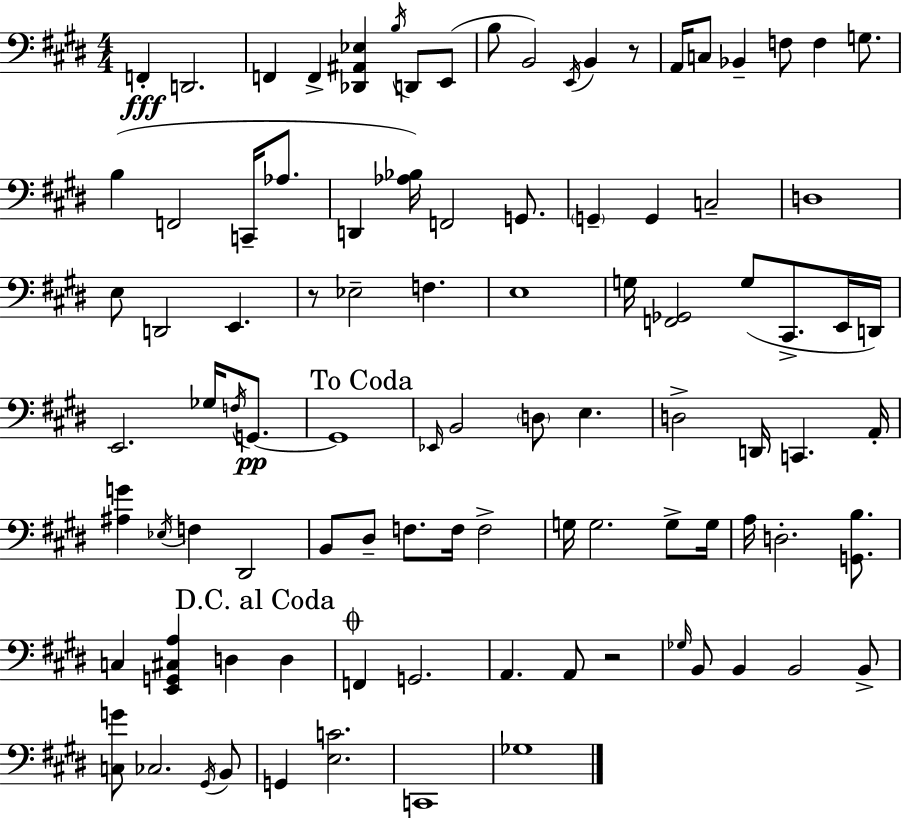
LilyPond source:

{
  \clef bass
  \numericTimeSignature
  \time 4/4
  \key e \major
  f,4-.\fff d,2. | f,4 f,4-> <des, ais, ees>4 \acciaccatura { b16 } d,8 e,8( | b8 b,2) \acciaccatura { e,16 } b,4 r8 | a,16 c8 bes,4-- f8 f4 g8. | \break b4( f,2 c,16-- aes8. | d,4 <aes bes>16) f,2 g,8. | \parenthesize g,4-- g,4 c2-- | d1 | \break e8 d,2 e,4. | r8 ees2-- f4. | e1 | g16 <f, ges,>2 g8( cis,8.-> e,16 d,16) | \break e,2. ges16 \acciaccatura { f16 } g,8.~\pp | g,1 | \once \override Score.RehearsalMark.break-visibility = #begin-of-line-invisible \once \override Score.RehearsalMark.self-alignment-X = #RIGHT \mark "To Coda" \grace { ees,16 } b,2 \parenthesize d8 e4. | d2-> d,16 c,4. a,16-. | \break <ais g'>4 \acciaccatura { ees16 } f4 dis,2 | b,8 dis8-- f8. f16 f2-> | g16 g2. g8-> g16 | a16 d2.-. <g, b>8. | \break c4 <e, g, cis a>4 d4 d4 | \once \override Score.RehearsalMark.break-visibility = #begin-of-line-invisible \once \override Score.RehearsalMark.self-alignment-X = #RIGHT \mark "D.C. al Coda" <>^\markup { \musicglyph "scripts.coda" } f,4 g,2. | a,4. a,8 r2 | \grace { ges16 } b,8 b,4 b,2 b,8-> | \break <c g'>8 ces2. \acciaccatura { gis,16 } b,8 | g,4 <e c'>2. | c,1 | ges1 | \break \bar "|."
}